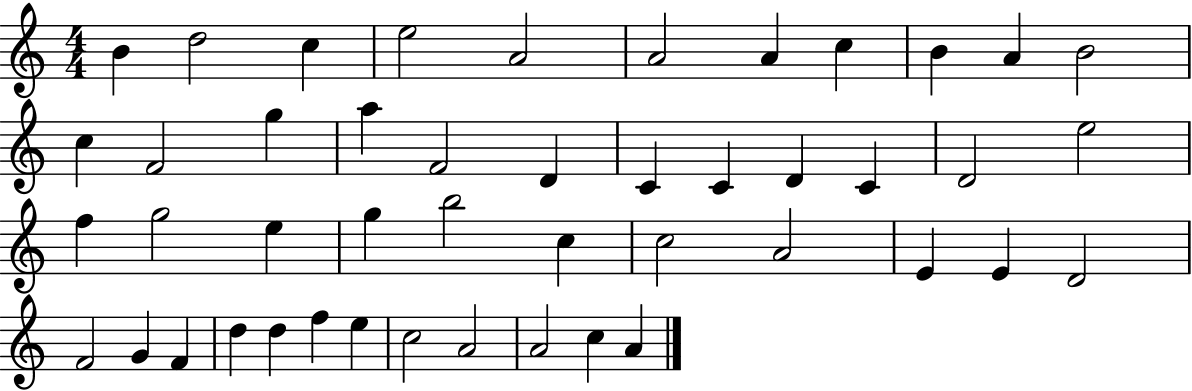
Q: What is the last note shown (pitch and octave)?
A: A4